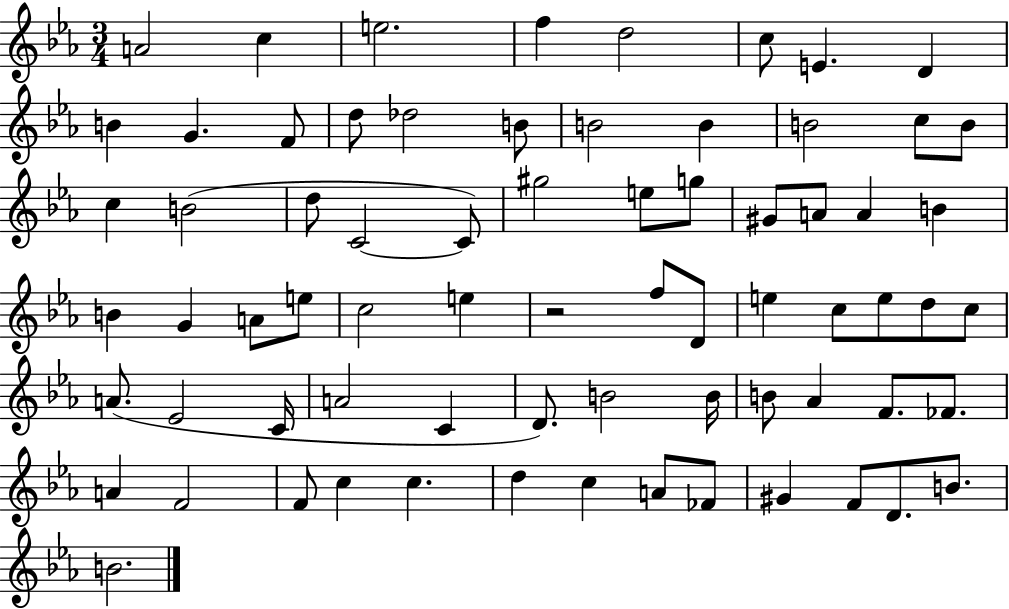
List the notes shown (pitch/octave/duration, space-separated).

A4/h C5/q E5/h. F5/q D5/h C5/e E4/q. D4/q B4/q G4/q. F4/e D5/e Db5/h B4/e B4/h B4/q B4/h C5/e B4/e C5/q B4/h D5/e C4/h C4/e G#5/h E5/e G5/e G#4/e A4/e A4/q B4/q B4/q G4/q A4/e E5/e C5/h E5/q R/h F5/e D4/e E5/q C5/e E5/e D5/e C5/e A4/e. Eb4/h C4/s A4/h C4/q D4/e. B4/h B4/s B4/e Ab4/q F4/e. Fb4/e. A4/q F4/h F4/e C5/q C5/q. D5/q C5/q A4/e Fb4/e G#4/q F4/e D4/e. B4/e. B4/h.